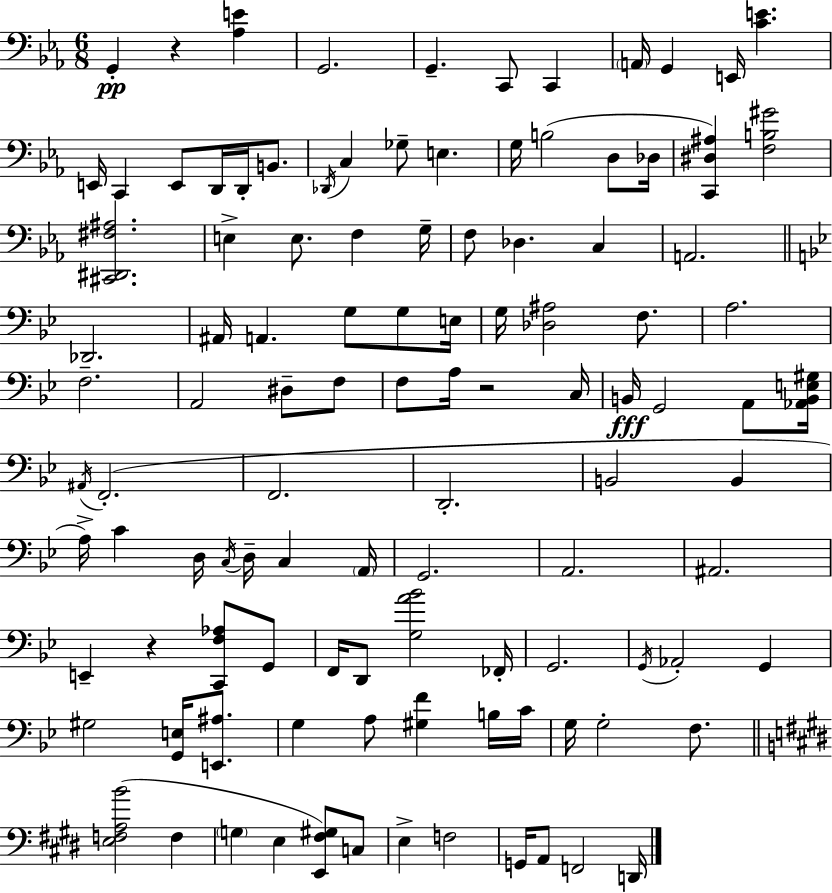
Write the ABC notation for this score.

X:1
T:
M:6/8
L:1/8
K:Cm clef=bass
!pp!.G,,2 z2 [A,=E]2 | G,,6 | !tenuto!G,,3 C,, C,,2 | =A,,/2 G,,2 =E,,/2 [C=E]3 |
=E,,/2 C,,2 =E,, D,,/2 .D,,/2 =B,,3/2 | {/_D,,/2} C,2 !tenuto!_G, =E,3 | G,/2 (=B,4 D, _D,/2 | [C,,^D,^A,]2) [F,=B,^G]4 |
[^C,,^D,,^F,^A,]6 | !accent!=E,2 =E,3/2 F,2 !tenuto!G,/2 | F, _D,3 C,2 | =A,,6 ||
K:Bb clef=bass
_D,,6 | ^A,,/2 =A,,3 G, G, =E,/2 | G,/2 [_D,^A,]4 F,3/2 | A,6 |
!tenuto!F,6 | A,,4 !tenuto!^D, F, | F, A,/2 z4 C,/2 | !fff!=B,,/2 G,,4 A,, [_A,,=B,,=E,^G,]/2 |
{/^A,,/2} (.F,,6 | F,,6 | .D,,6 | =B,,4 =B,,2 |
!accent!A,/2) C2 D,/2 {/C,/2} !tenuto!D,/2 C,2 A,,/2 | G,,6 | A,,6 | ^A,,6 |
!tenuto!=E,,2 z2 [C,,F,_A,] G,, | F,,/2 D,, [G,AB]4 ._F,,/2 | G,,6 | {/G,,/2} ._A,,4 G,,2 |
^G,4 [=G,,=E,]/2 [=E,,^A,]3/2 | G,2 A, [^G,F]2 =B,/2 C/2 | G,/2 .G,4 F,3/2 ||
K:E clef=bass
([E,=F,A,B]4 =F,2 | =G,2 E,2 [E,,F,^G,]) =C, | !accent!E,2 =F,4 | =G,,/2 A,, =F,,4 =D,,/2 |]